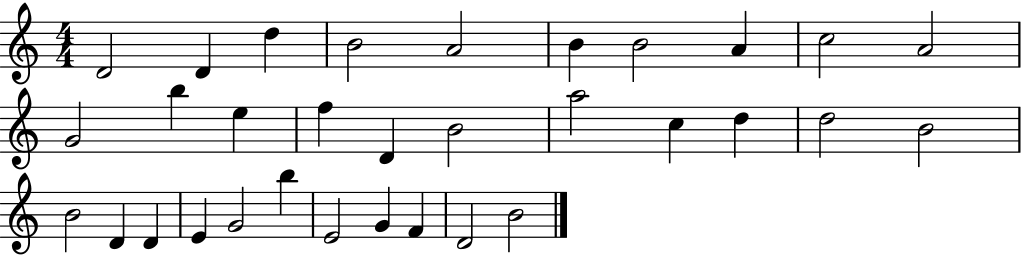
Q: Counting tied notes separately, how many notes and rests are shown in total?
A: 32